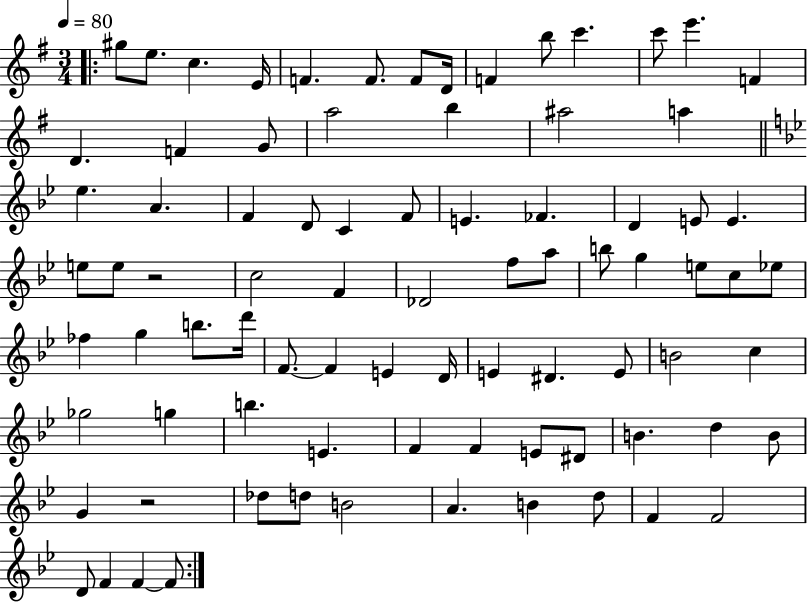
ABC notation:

X:1
T:
M:3/4
L:1/8
Q:1/4=80
K:G
|: ^g e3/2 c3 E/2 | =F3 =F3/2 =F D/2 | =F2 b c'3 | c' e'3 =F2 |
D3 =F2 G | a4 b2 | ^a4 =a2 ||
K:Bb
e3 A3 | F2 D C2 F | =E3 _F3 | D2 =E =E3 |
=e =e z4 | c4 F2 | _D4 f a | =b g2 =e c _e |
_f2 g2 =b3/2 d'/2 | F3/2- F2 =E2 D/2 | =E2 ^D3 =E | =B4 c2 |
_g4 =g2 | =b3 =E3 | F2 F2 =E ^D | =B3 d2 =B |
G2 z4 | _d =d =B4 | A3 =B2 d | F2 F4 |
D F2 F2- F :|